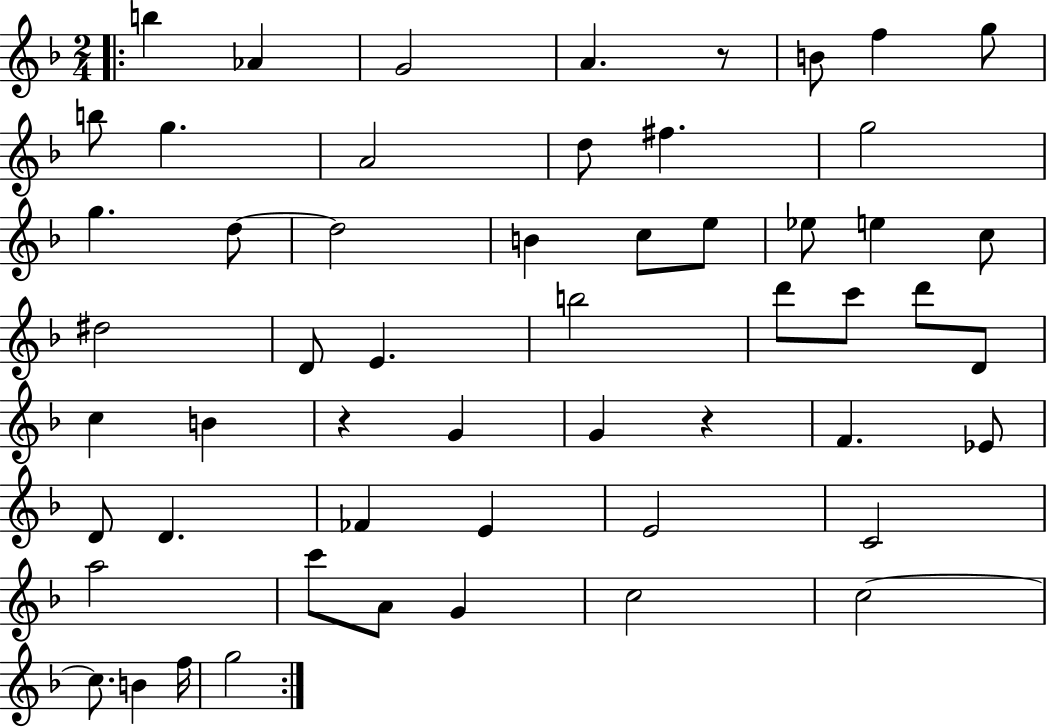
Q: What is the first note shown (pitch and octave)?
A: B5